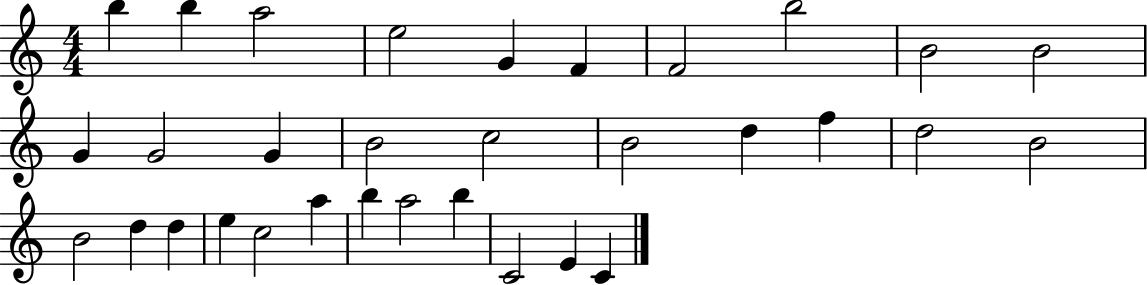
{
  \clef treble
  \numericTimeSignature
  \time 4/4
  \key c \major
  b''4 b''4 a''2 | e''2 g'4 f'4 | f'2 b''2 | b'2 b'2 | \break g'4 g'2 g'4 | b'2 c''2 | b'2 d''4 f''4 | d''2 b'2 | \break b'2 d''4 d''4 | e''4 c''2 a''4 | b''4 a''2 b''4 | c'2 e'4 c'4 | \break \bar "|."
}